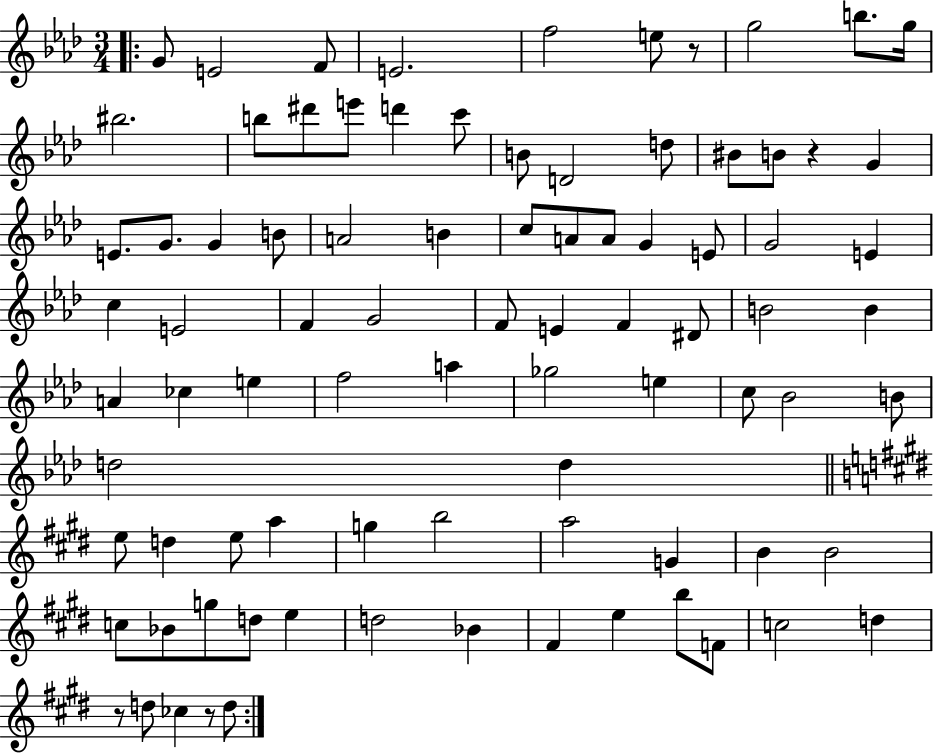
{
  \clef treble
  \numericTimeSignature
  \time 3/4
  \key aes \major
  \repeat volta 2 { \bar ".|:" g'8 e'2 f'8 | e'2. | f''2 e''8 r8 | g''2 b''8. g''16 | \break bis''2. | b''8 dis'''8 e'''8 d'''4 c'''8 | b'8 d'2 d''8 | bis'8 b'8 r4 g'4 | \break e'8. g'8. g'4 b'8 | a'2 b'4 | c''8 a'8 a'8 g'4 e'8 | g'2 e'4 | \break c''4 e'2 | f'4 g'2 | f'8 e'4 f'4 dis'8 | b'2 b'4 | \break a'4 ces''4 e''4 | f''2 a''4 | ges''2 e''4 | c''8 bes'2 b'8 | \break d''2 d''4 | \bar "||" \break \key e \major e''8 d''4 e''8 a''4 | g''4 b''2 | a''2 g'4 | b'4 b'2 | \break c''8 bes'8 g''8 d''8 e''4 | d''2 bes'4 | fis'4 e''4 b''8 f'8 | c''2 d''4 | \break r8 d''8 ces''4 r8 d''8 | }
}